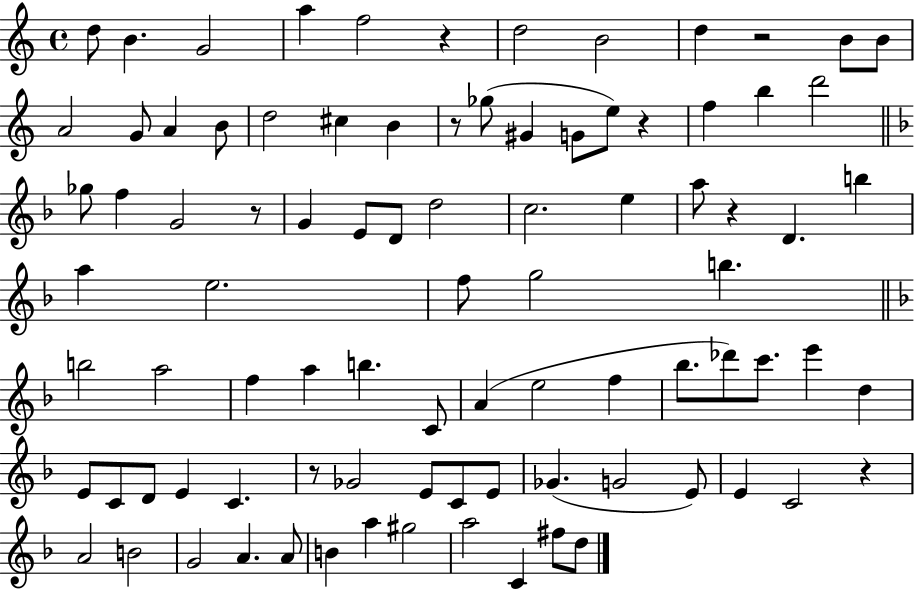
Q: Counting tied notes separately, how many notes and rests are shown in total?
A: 89